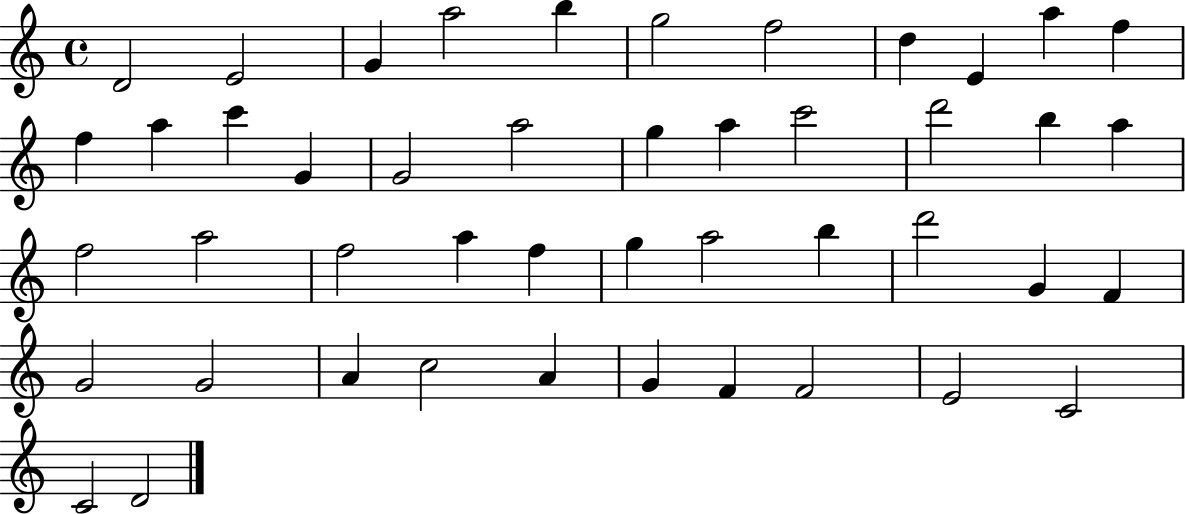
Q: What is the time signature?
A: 4/4